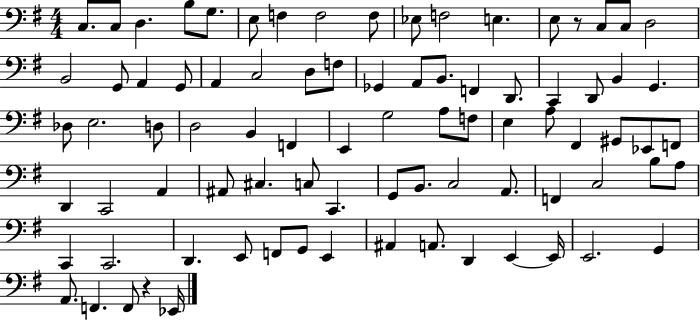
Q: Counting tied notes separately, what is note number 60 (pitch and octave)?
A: A2